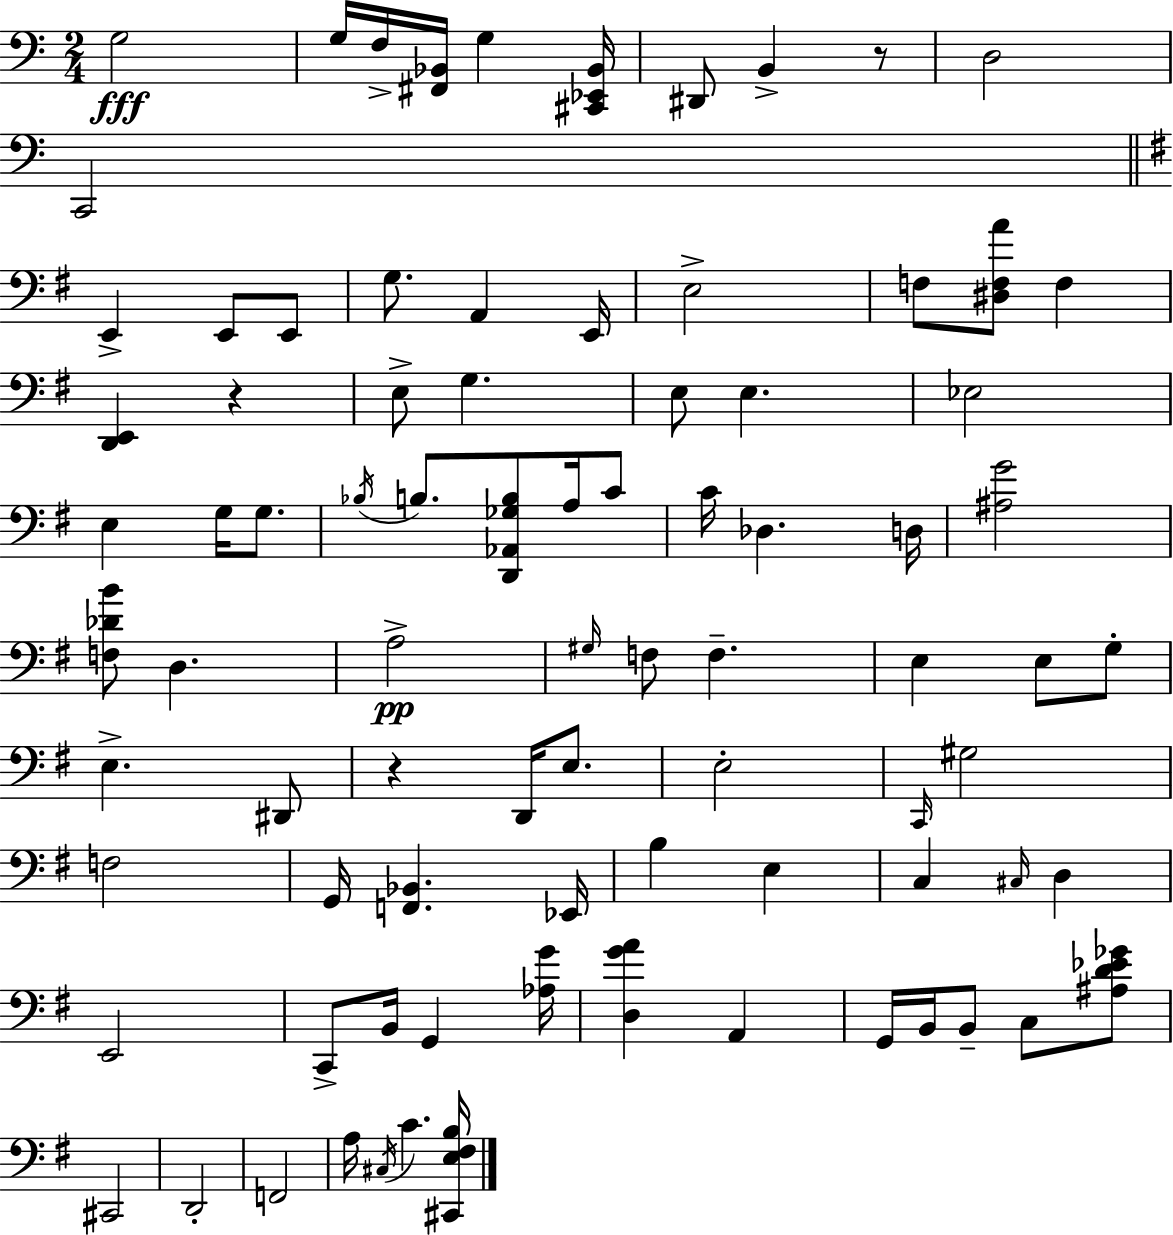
X:1
T:
M:2/4
L:1/8
K:C clef=bass
!fff!G,4 | G,/2 !accent!F,/2 [^F,,_B,,]/2 G,2 [^C,,_E,,_B,,]/2 | ^D,, !accent!B,,2 z | D,4 |
C,,4 ||
K:G clef=bass
!accent!E,,2 E,, E,, | G,3/2 A,,2 E,,/2 | !accent!E,4 | =F, [^D,=F,A] =F,2 |
[D,,E,,]2 z2 | !accent!E, G,3 | E, E,3 | _E,4 |
E,2 G,/2 G,3/2 | {/_B,/2} =B,3/2 [D,,_A,,_G,=B,] =A,/2 C | C/2 _D,3 =D,/2 | [^A,G]4 |
[=F,_DB] =D,3 | !pp!!accent!A,4 | {^G,/2} =F, !tenuto!=F,3 | E,2 E, .G, |
!accent!E,3 ^D,, | z2 D,,/2 E,3/2 | .E,4 | {C,,/2} ^G,4 |
=F,4 | G,,/2 [=F,,_B,,]3 _E,,/2 | B,2 E,2 | C,2 {^C,/2} D,2 |
E,,4 | !accent!C,, B,,/2 G,,2 [_A,G]/2 | [D,GA]2 A,,2 | G,,/2 B,,/2 !tenuto!B,, C, [^A,D_E_G] |
^C,,4 | .D,,4 | =F,,4 | A,/2 {/^C,/2} =C3 [^C,,E,F,B,]/2 |]